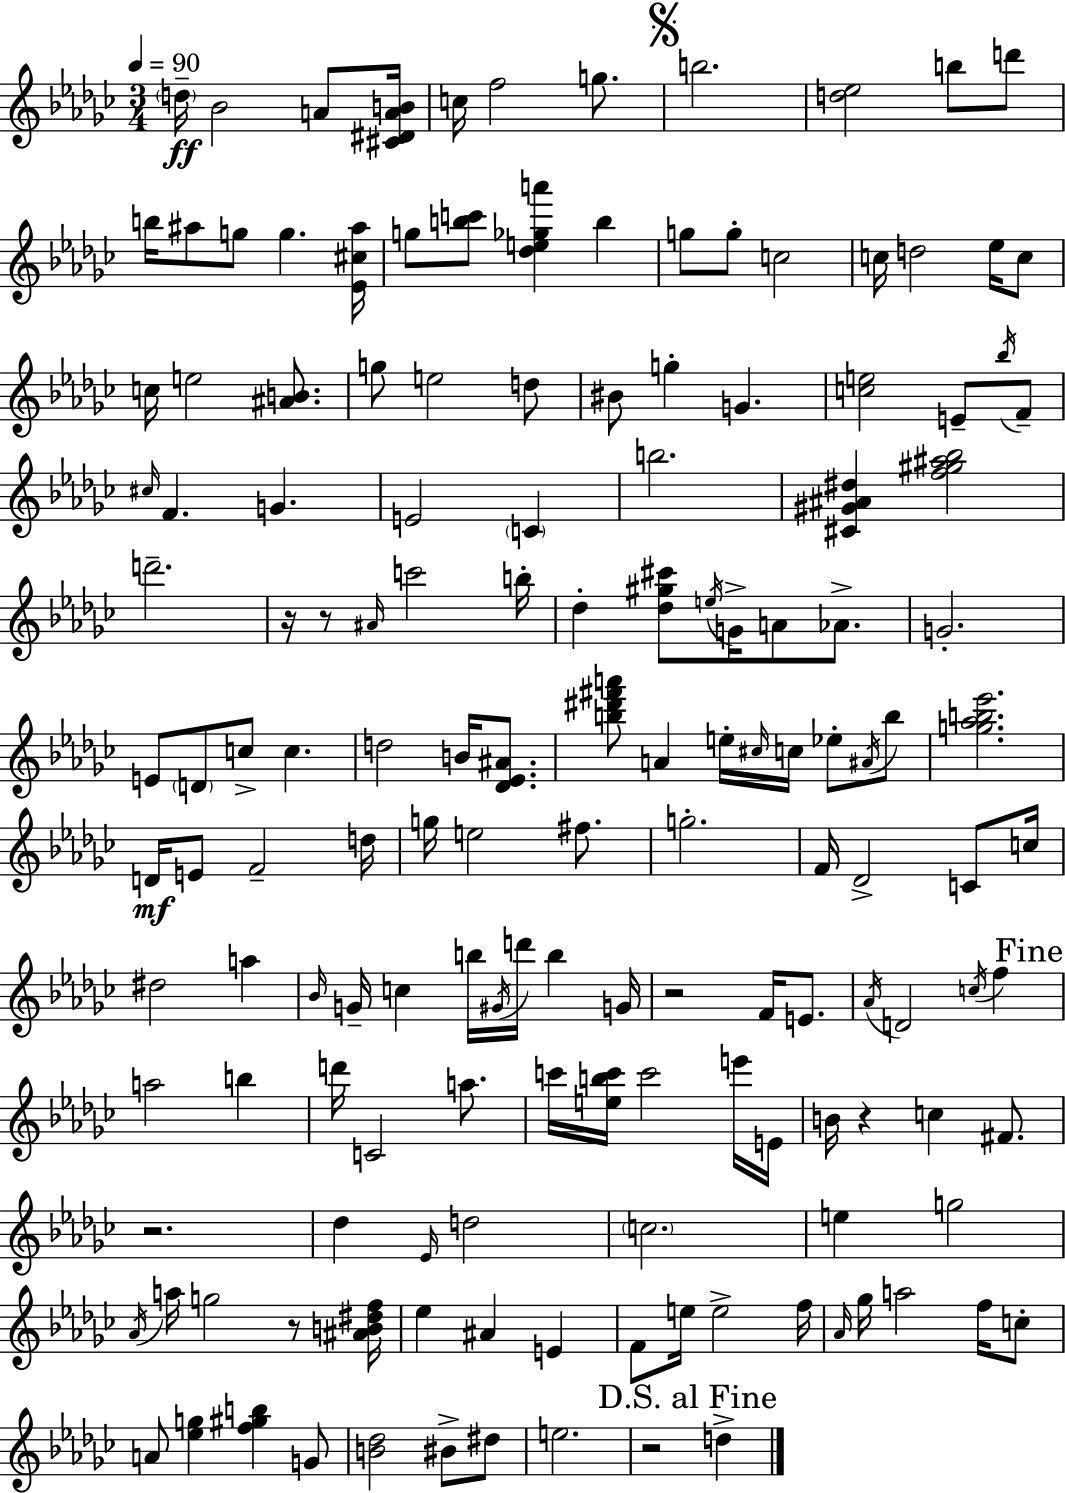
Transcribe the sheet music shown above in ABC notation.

X:1
T:
M:3/4
L:1/8
Q:1/4=90
K:Ebm
!ff!!tenuto!=d/2 B4 =A [^C^D=A=B]/2 | =c/2 f4 =g3/2 !segno!| =b6 | [=de]4 =b =d' |
=b/2 ^a =g =g3 [E^c^a]/2 | =g [=b=c'] [d=e_g=a']2 =b2 | =g .=g =c4 | =c/2 =d4 e/2 =c |
=c/2 =e4 [^A=B]3/2 | =g =e4 =d | ^B .=g2 =G3 | [=c=e]4 !tenuto!=E {/b/2} !tenuto!F |
{^c/2} F3 =G3 | =E4 =C2 | =b6 | [^C^G^A^d]2 [f^g^ab]4 |
!tenuto!=d'6 | z/2 z {^A/2} =c'4 .=b/2 | .d2 [d^g^c'] {/=e/2} !accent!=G/2 =A !accent!_A3/2 | .=G6 |
=E =D !accent!=c =c3 | =d4 =B/2 [_DE^A]3/2 | [=b^d'^f'=a'] =A2 .=e/2 {^c/2} =c/2 ._e {/^A/2} =b | [=ga=be']6 |
!mf!=D/2 =E !tenuto!F4 =d/2 | =g/2 =e4 ^f3/2 | .=g6 | F/2 !accent!D4 =C =c/2 |
^d4 =a2 | {B/2} !tenuto!=G/2 =c2 =b/2 {/^G/2} =d'/2 =b2 =G/2 | z4 F/2 =E3/2 | {/A/2} =D4 {/=c/2} f2 "^Fine"|
=a4 =b2 | =d'/2 =C4 =a3/2 | =c'/2 [=e=b=c']/2 =c'4 =e'/2 =E/2 | =B/2 z2 =c2 ^F3/2 |
z6 | d2 {E/2} =d4 | =c6 | =e2 =g4 |
{/A/2} =a/2 =g4 z [^A=B^df]/2 | e2 ^A2 =E2 | F =e/2 !accent!=e4 f/2 | {A/2} g/2 =a4 f/2 .=c |
=A [e=g]2 [f^g=b]2 =G | [=Bd]4 !accent!^B ^d | =e6 | z4 !accent!=d2 "^D.S. al Fine"|]